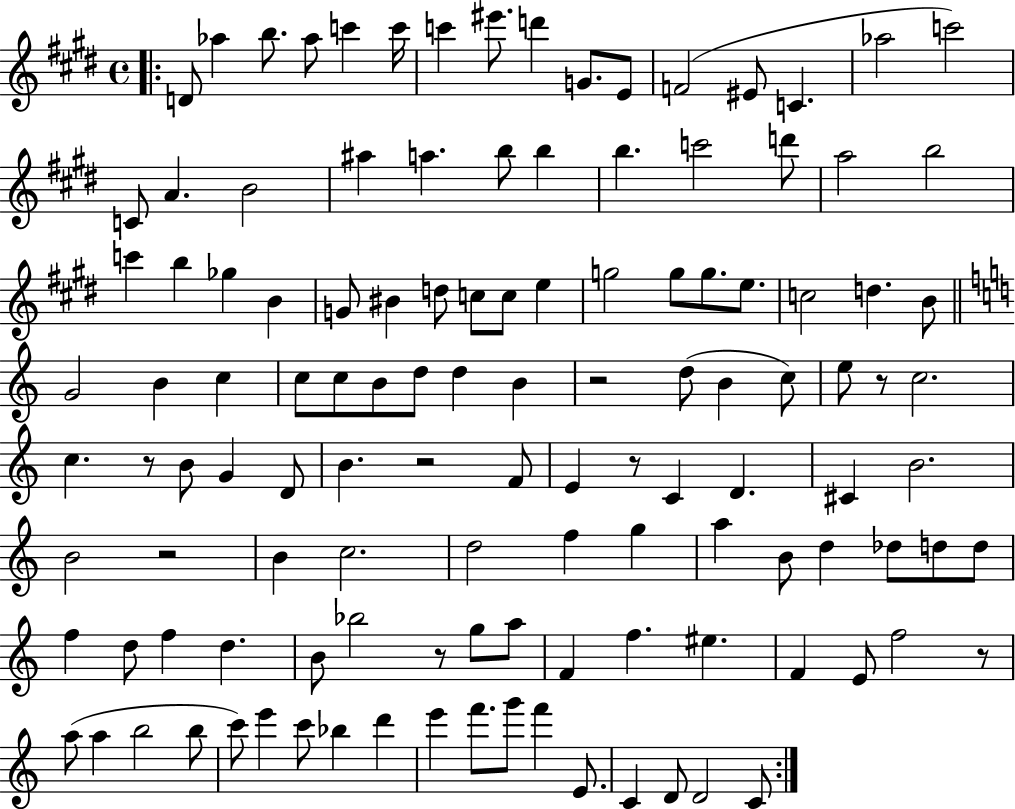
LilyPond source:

{
  \clef treble
  \time 4/4
  \defaultTimeSignature
  \key e \major
  \repeat volta 2 { \bar ".|:" d'8 aes''4 b''8. aes''8 c'''4 c'''16 | c'''4 eis'''8. d'''4 g'8. e'8 | f'2( eis'8 c'4. | aes''2 c'''2) | \break c'8 a'4. b'2 | ais''4 a''4. b''8 b''4 | b''4. c'''2 d'''8 | a''2 b''2 | \break c'''4 b''4 ges''4 b'4 | g'8 bis'4 d''8 c''8 c''8 e''4 | g''2 g''8 g''8. e''8. | c''2 d''4. b'8 | \break \bar "||" \break \key a \minor g'2 b'4 c''4 | c''8 c''8 b'8 d''8 d''4 b'4 | r2 d''8( b'4 c''8) | e''8 r8 c''2. | \break c''4. r8 b'8 g'4 d'8 | b'4. r2 f'8 | e'4 r8 c'4 d'4. | cis'4 b'2. | \break b'2 r2 | b'4 c''2. | d''2 f''4 g''4 | a''4 b'8 d''4 des''8 d''8 d''8 | \break f''4 d''8 f''4 d''4. | b'8 bes''2 r8 g''8 a''8 | f'4 f''4. eis''4. | f'4 e'8 f''2 r8 | \break a''8( a''4 b''2 b''8 | c'''8) e'''4 c'''8 bes''4 d'''4 | e'''4 f'''8. g'''8 f'''4 e'8. | c'4 d'8 d'2 c'8 | \break }
}